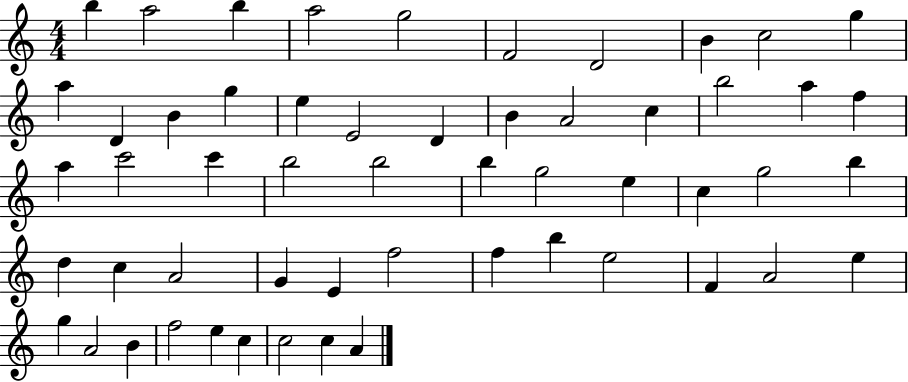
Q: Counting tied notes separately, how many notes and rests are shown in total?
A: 55